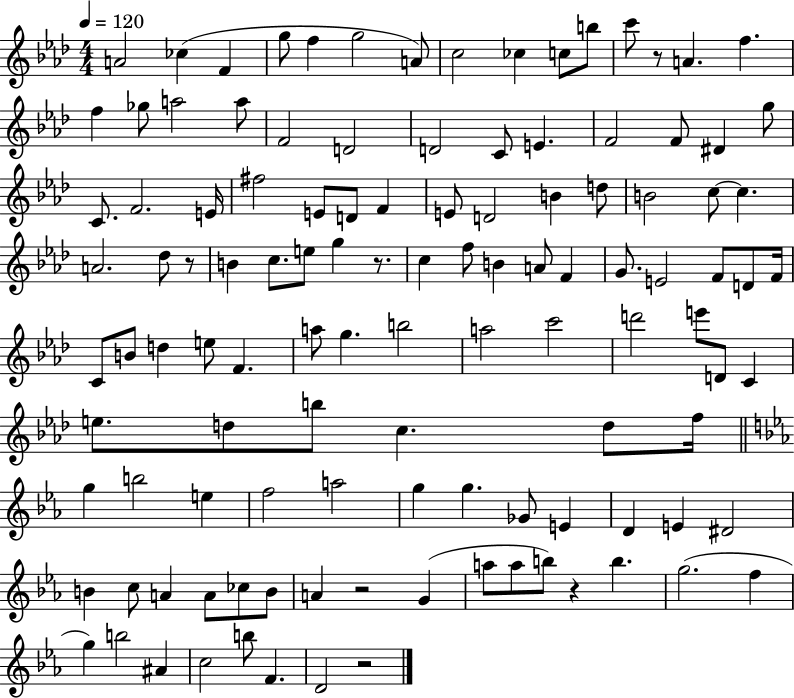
{
  \clef treble
  \numericTimeSignature
  \time 4/4
  \key aes \major
  \tempo 4 = 120
  a'2 ces''4( f'4 | g''8 f''4 g''2 a'8) | c''2 ces''4 c''8 b''8 | c'''8 r8 a'4. f''4. | \break f''4 ges''8 a''2 a''8 | f'2 d'2 | d'2 c'8 e'4. | f'2 f'8 dis'4 g''8 | \break c'8. f'2. e'16 | fis''2 e'8 d'8 f'4 | e'8 d'2 b'4 d''8 | b'2 c''8~ c''4. | \break a'2. des''8 r8 | b'4 c''8. e''8 g''4 r8. | c''4 f''8 b'4 a'8 f'4 | g'8. e'2 f'8 d'8 f'16 | \break c'8 b'8 d''4 e''8 f'4. | a''8 g''4. b''2 | a''2 c'''2 | d'''2 e'''8 d'8 c'4 | \break e''8. d''8 b''8 c''4. d''8 f''16 | \bar "||" \break \key ees \major g''4 b''2 e''4 | f''2 a''2 | g''4 g''4. ges'8 e'4 | d'4 e'4 dis'2 | \break b'4 c''8 a'4 a'8 ces''8 b'8 | a'4 r2 g'4( | a''8 a''8 b''8) r4 b''4. | g''2.( f''4 | \break g''4) b''2 ais'4 | c''2 b''8 f'4. | d'2 r2 | \bar "|."
}